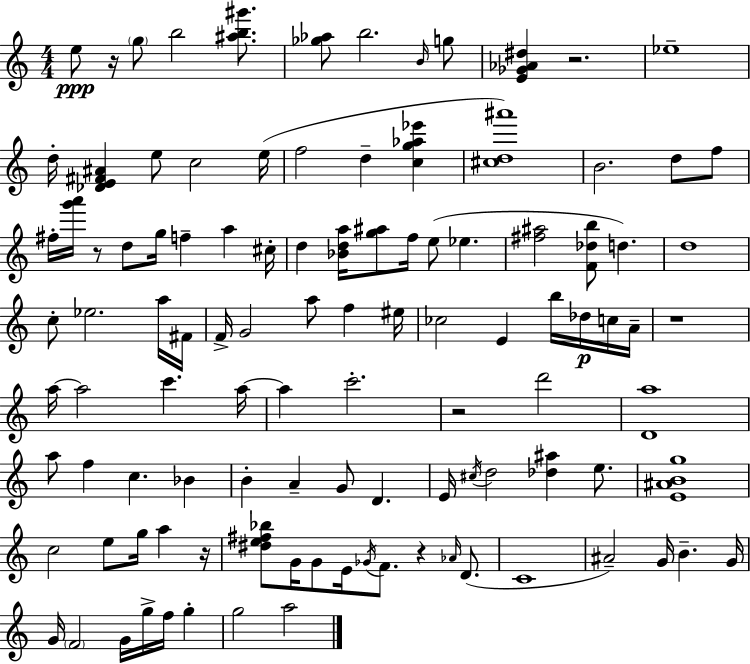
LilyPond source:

{
  \clef treble
  \numericTimeSignature
  \time 4/4
  \key a \minor
  e''8\ppp r16 \parenthesize g''8 b''2 <ais'' b'' gis'''>8. | <ges'' aes''>8 b''2. \grace { b'16 } g''8 | <e' ges' aes' dis''>4 r2. | ees''1-- | \break d''16-. <des' e' fis' ais'>4 e''8 c''2 e''16( | f''2 d''4-- <c'' g'' aes'' ees'''>4 | <cis'' d'' ais'''>1) | b'2. d''8 f''8 | \break fis''16-. <g''' a'''>16 r8 d''8 g''16 f''4-- a''4 cis''16-. | d''4 <bes' d'' a''>16 <g'' ais''>8 f''16 e''8( ees''4. | <fis'' ais''>2 <f' des'' b''>8 d''4.) | d''1 | \break c''8-. ees''2. a''16 fis'16 | f'16-> g'2 a''8 f''4 eis''16 | ces''2 e'4 b''16 des''16\p c''16 a'16-- | r1 | \break a''16~ a''2 c'''4. a''16~ | a''4 c'''2.-. | r2 d'''2 | <d' a''>1 | \break a''8 f''4 c''4. bes'4 | b'4-. a'4-- g'8 d'4. | e'16 \acciaccatura { cis''16 } d''2 <des'' ais''>4 e''8. | <e' ais' b' g''>1 | \break c''2 e''8 g''16 a''4 r16 | <dis'' e'' fis'' bes''>8 g'16 g'8 e'16 \acciaccatura { ges'16 } f'8. r4 \grace { aes'16 } d'8.( | c'1 | ais'2--) g'16 b'4.-- g'16 | \break g'16 \parenthesize f'2 g'16 g''16-> f''16 g''4-. | g''2 a''2 | \bar "|."
}